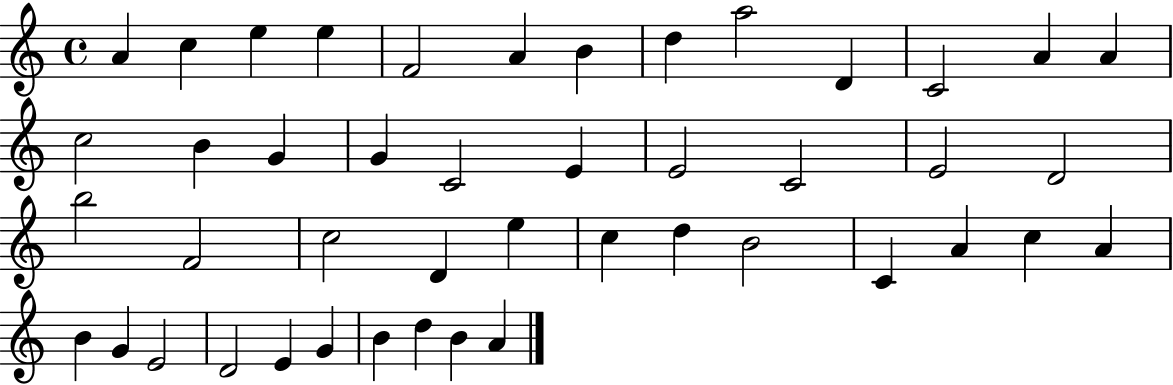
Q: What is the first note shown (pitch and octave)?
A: A4